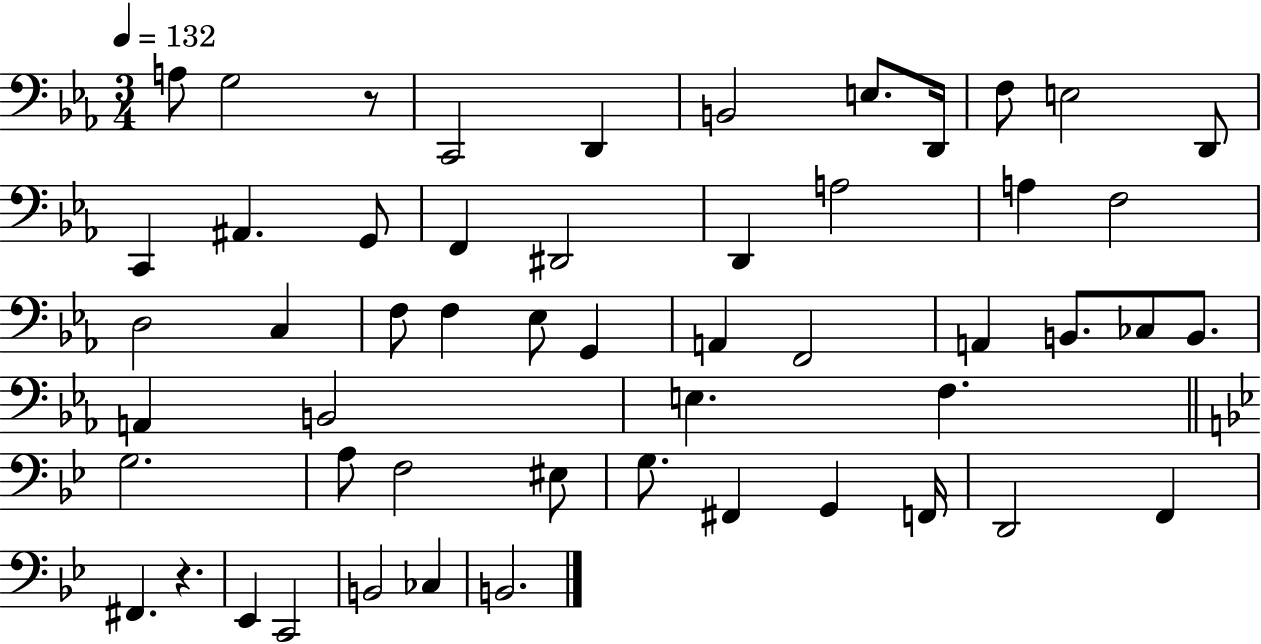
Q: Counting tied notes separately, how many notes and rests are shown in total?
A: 53